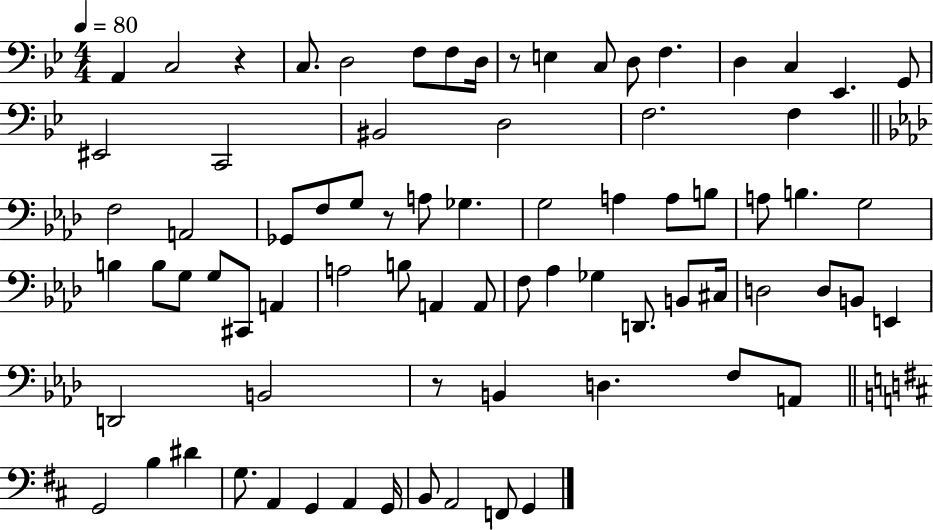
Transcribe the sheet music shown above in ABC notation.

X:1
T:
M:4/4
L:1/8
Q:1/4=80
K:Bb clef=bass
A,,2 C,4 z2 | C,3/2 D,4 F, F, D,/2 | z =E,2 C, D, F,3 | D,2 C,2 E,,3 G,, |
^E,,4 C,,4 | ^B,,4 D,4 | F,6 F,2 ||
K:Ab clef=bass
F,4 =A,,4 | _G,, F, =G, z =A, _G,3 | G,4 =A,2 =A, =B, | =A, =B,3 G,4 |
=B,2 =B, G, G, ^C,, =A,,2 | =A,4 =B, =A,,2 =A,, | F, A,2 _G,2 =D,,3/2 =B,, ^C,/2 | =D,4 =D, =B,, =E,,2 |
=D,,4 =B,,4 | z =B,,2 =D,3 F, =A,, ||
K:D clef=bass
G,,4 B,2 ^D2 | G,3/2 A,,2 G,,2 A,,2 G,,/2 | B,, A,,4 =F,, G,,2 |]